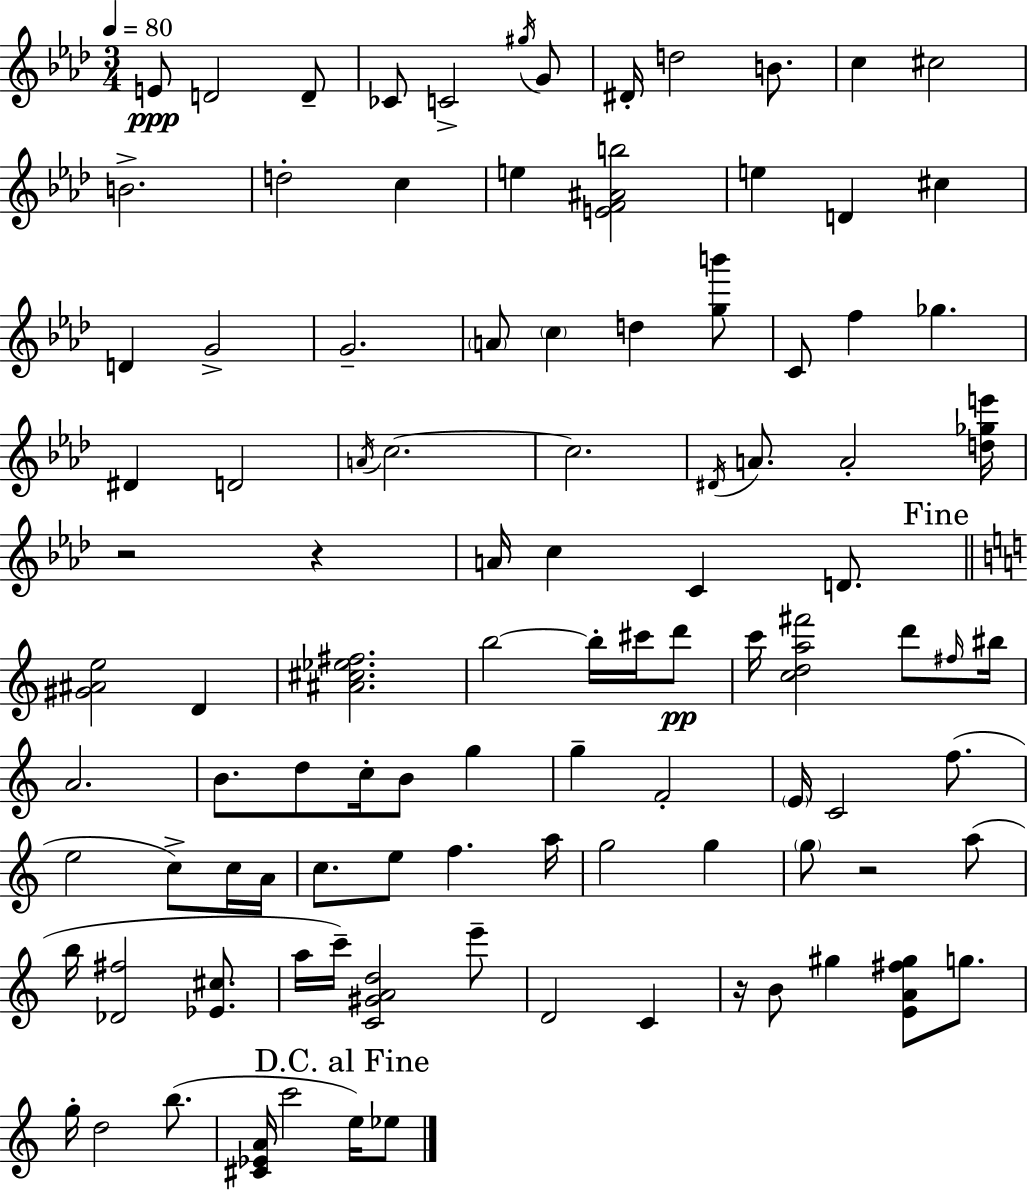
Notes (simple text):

E4/e D4/h D4/e Cb4/e C4/h {G#5/s} G4/e D#4/s D5/h B4/e. C5/q C#5/h B4/h. D5/h C5/q E5/q [E4,F4,A#4,B5]/h E5/q D4/q C#5/q D4/q G4/h G4/h. A4/e C5/q D5/q [G5,B6]/e C4/e F5/q Gb5/q. D#4/q D4/h {A4/s} C5/h. C5/h. {D#4/s} A4/e. A4/h [D5,Gb5,E6]/s R/h R/q A4/s C5/q C4/q D4/e. [G#4,A#4,E5]/h D4/q [A#4,C#5,Eb5,F#5]/h. B5/h B5/s C#6/s D6/e C6/s [C5,D5,A5,F#6]/h D6/e {F#5/s} B#5/s A4/h. B4/e. D5/e C5/s B4/e G5/q G5/q F4/h E4/s C4/h F5/e. E5/h C5/e C5/s A4/s C5/e. E5/e F5/q. A5/s G5/h G5/q G5/e R/h A5/e B5/s [Db4,F#5]/h [Eb4,C#5]/e. A5/s C6/s [C4,G#4,A4,D5]/h E6/e D4/h C4/q R/s B4/e G#5/q [E4,A4,F#5,G#5]/e G5/e. G5/s D5/h B5/e. [C#4,Eb4,A4]/s C6/h E5/s Eb5/e